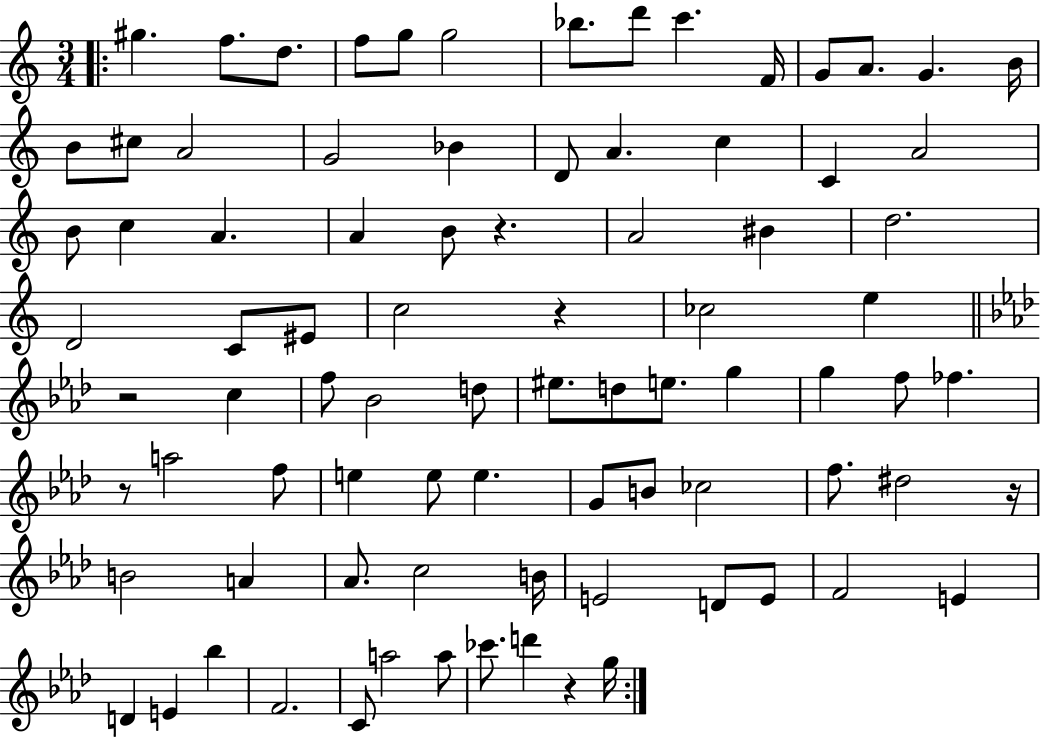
G#5/q. F5/e. D5/e. F5/e G5/e G5/h Bb5/e. D6/e C6/q. F4/s G4/e A4/e. G4/q. B4/s B4/e C#5/e A4/h G4/h Bb4/q D4/e A4/q. C5/q C4/q A4/h B4/e C5/q A4/q. A4/q B4/e R/q. A4/h B#4/q D5/h. D4/h C4/e E#4/e C5/h R/q Cb5/h E5/q R/h C5/q F5/e Bb4/h D5/e E#5/e. D5/e E5/e. G5/q G5/q F5/e Fb5/q. R/e A5/h F5/e E5/q E5/e E5/q. G4/e B4/e Cb5/h F5/e. D#5/h R/s B4/h A4/q Ab4/e. C5/h B4/s E4/h D4/e E4/e F4/h E4/q D4/q E4/q Bb5/q F4/h. C4/e A5/h A5/e Cb6/e. D6/q R/q G5/s